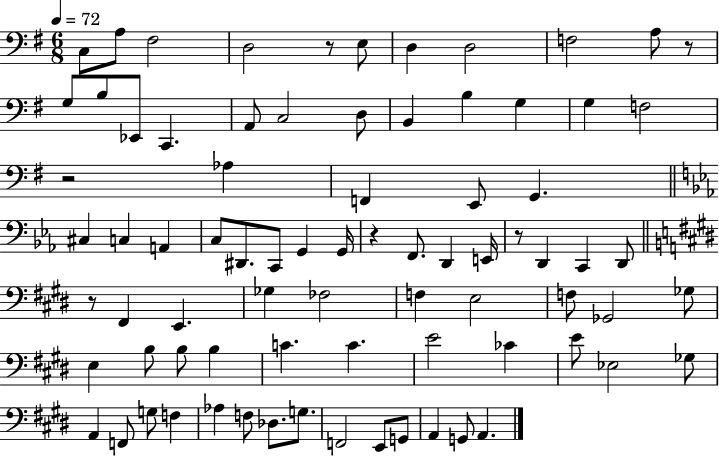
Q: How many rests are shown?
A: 6